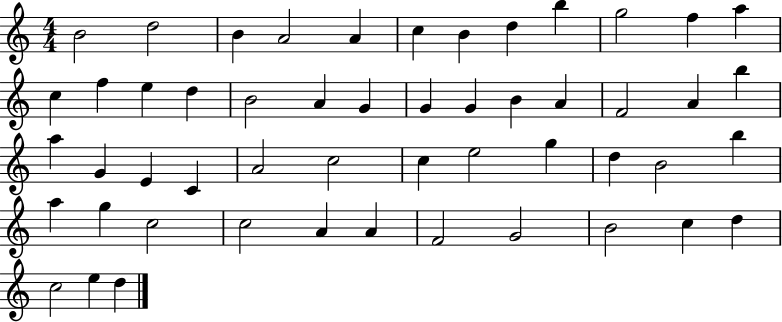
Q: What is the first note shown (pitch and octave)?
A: B4